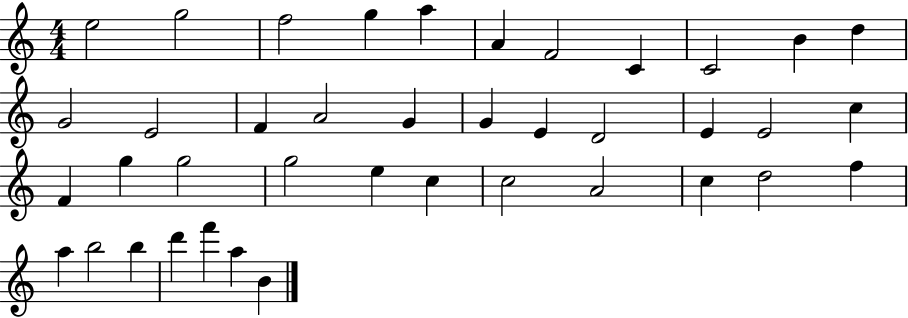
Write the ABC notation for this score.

X:1
T:
M:4/4
L:1/8
K:C
e4 g4 | f4 g2 a2 | A2 F4 C2 | C4 B2 d2 |
G4 E4 | F2 A4 G2 | G2 E2 D4 | E2 E4 c2 |
F2 g2 g4 | g4 e2 c2 | c4 A4 | c2 d4 f2 |
a2 b4 b2 | d'2 f'2 a2 B2 |]